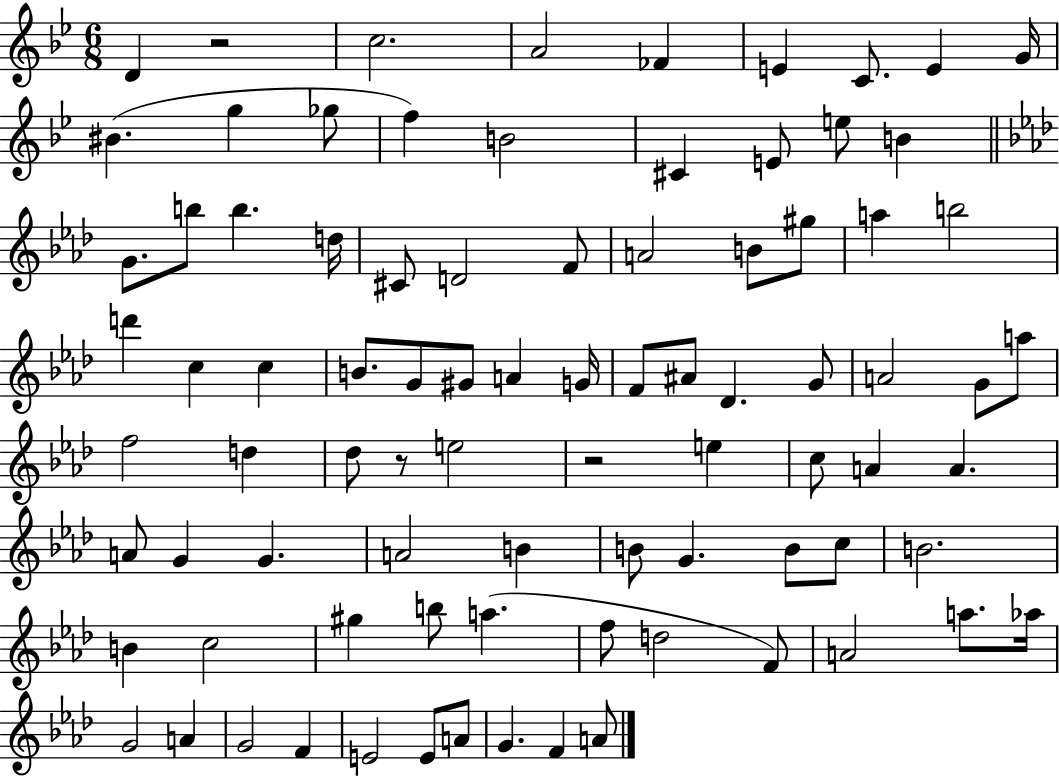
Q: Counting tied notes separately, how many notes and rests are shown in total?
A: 86